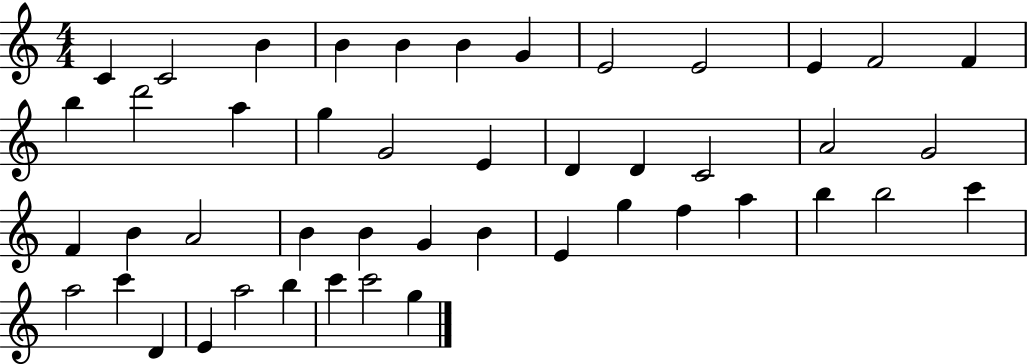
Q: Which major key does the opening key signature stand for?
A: C major